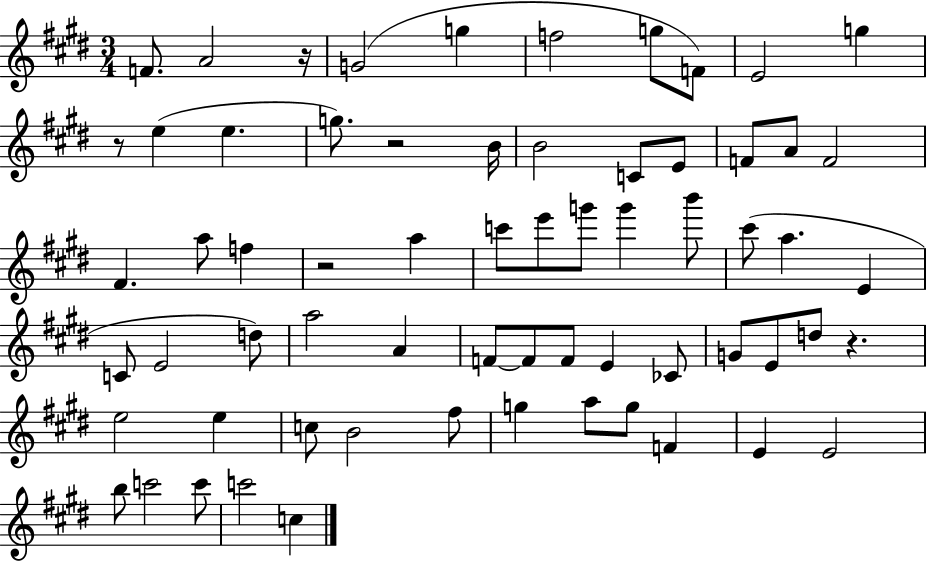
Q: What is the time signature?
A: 3/4